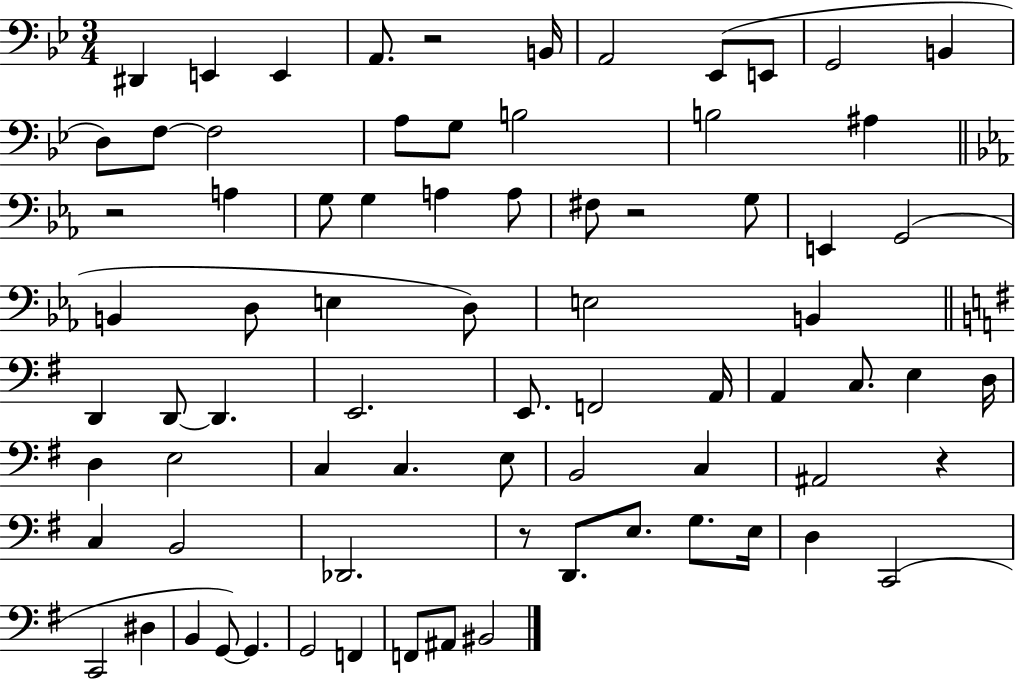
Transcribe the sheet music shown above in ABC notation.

X:1
T:
M:3/4
L:1/8
K:Bb clef=bass
^D,,2 =E,,2 =E,,2 | A,,3/2 z4 =B,,/2 | A,,4 (E,, =E,, | G,,4 =B,,2 |
D,) F,- F,4 | A, G, =B,4 | =B,4 ^A,2 ||
K:Cm clef=bass
z4 =A,2 | G, G,2 =A,2 =A, | ^F, z4 G, | =E,,2 (G,,4 |
=B,,2 D, =E,2 D,) | =E,4 =B,,2 ||
K:Em clef=bass
D,,2 D,,- D,,3 | E,,6 | E,,3/2 =F,,4 A,,/2 | A,,2 C,3/2 E,2 D,/2 |
D,2 E,4 | C,2 C,3 E, | B,,4 C,2 | ^A,,4 z2 |
C,2 B,,4 | _D,,6 | z D,,3/2 E,3/2 G,3/2 E,/2 | D,2 (C,,4 |
C,,4 ^D,2 | B,,2 G,,-) G,,3 | G,,4 =F,,2 | =F,, ^A,, ^B,,4 |]